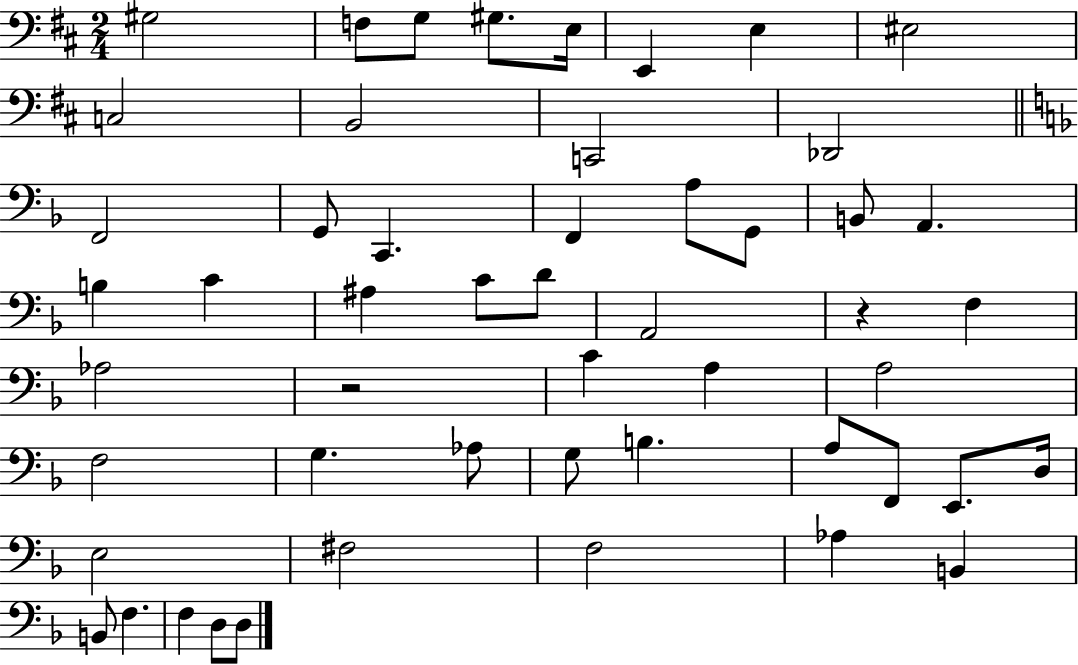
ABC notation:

X:1
T:
M:2/4
L:1/8
K:D clef=bass
^G,4 | =F, G, ^G,3/2 E,/2 | E,,2 E,2 | ^E,4 |
=C,4 | B,,4 | =C,,4 | _D,,4 ||
K:F clef=bass
F,,4 | G,, C,,3 | F,,2 A, G,, | =B,, A,,3 |
=B,2 C2 | ^A,2 C D | A,,4 | z2 F,2 |
_A,4 | z4 | C2 A,2 | A,4 |
F,4 | G,3 _A, | G, =B,3 | A, F,, E,,3/2 D,/2 |
E,4 | ^F,4 | F,4 | _A,2 =B,,2 |
=B,, F,3 | F,2 D, D, |]